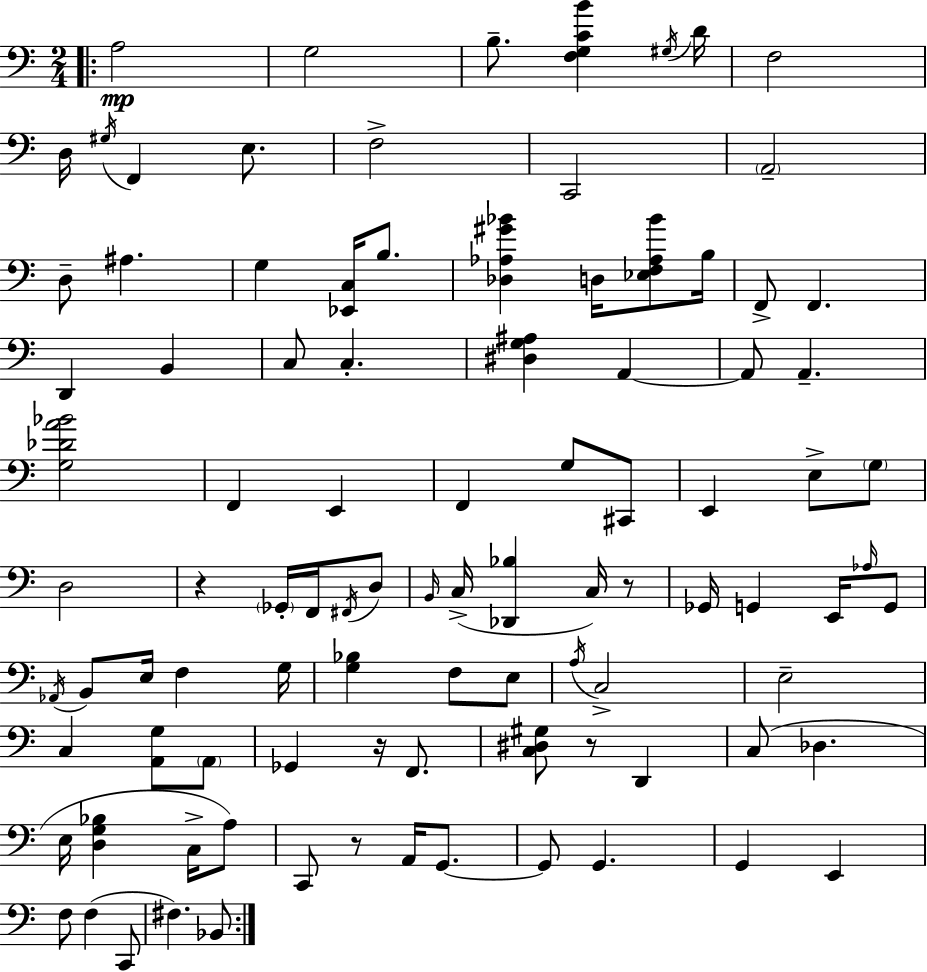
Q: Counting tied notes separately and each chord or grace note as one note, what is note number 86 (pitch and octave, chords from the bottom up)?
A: G2